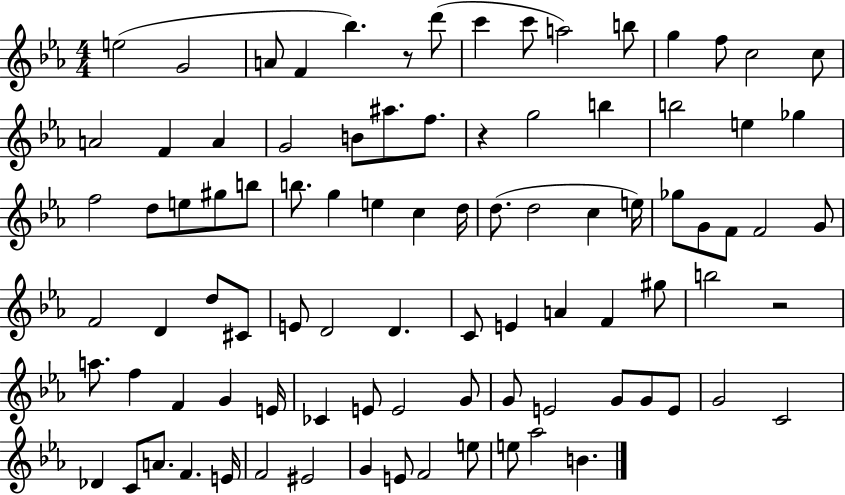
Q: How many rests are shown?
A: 3